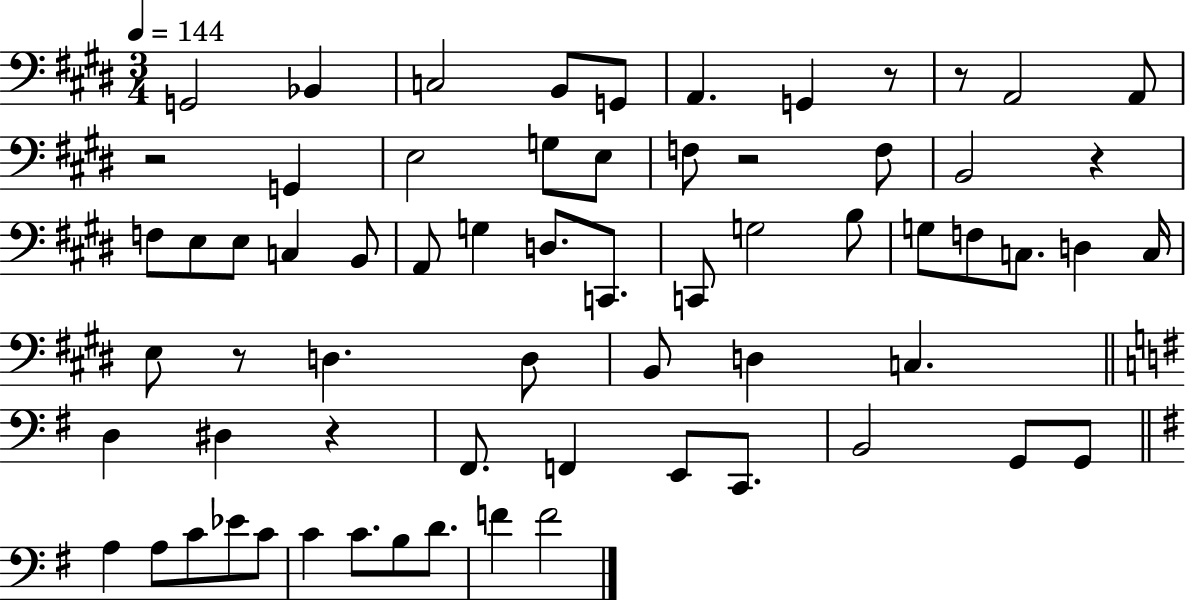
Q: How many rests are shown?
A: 7